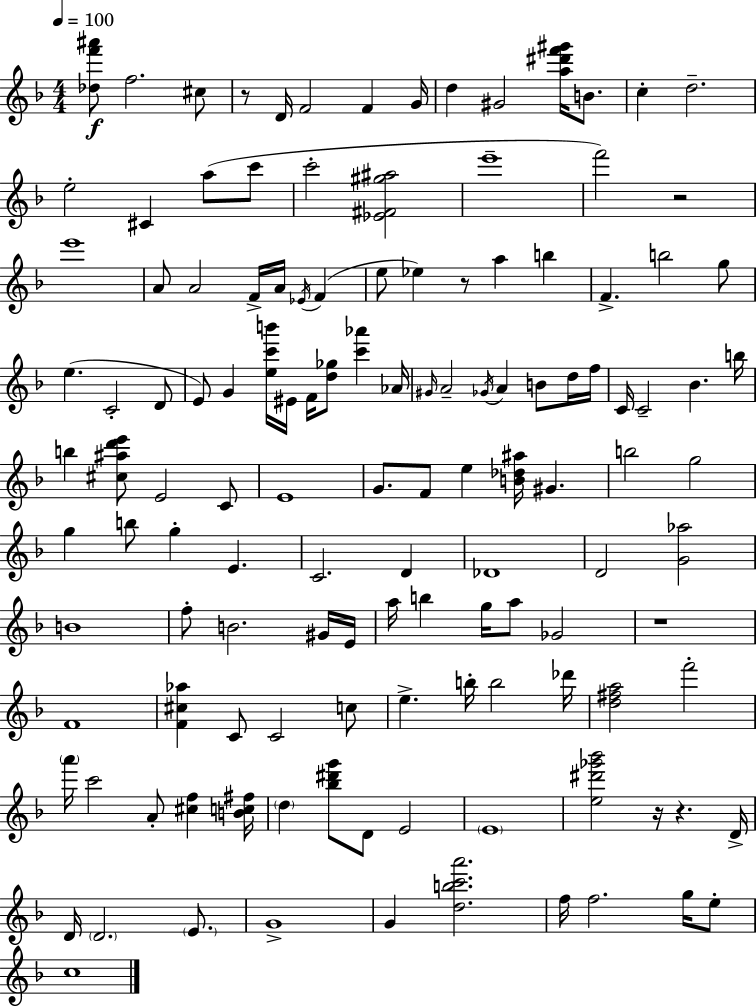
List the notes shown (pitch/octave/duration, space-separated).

[Db5,F6,A#6]/e F5/h. C#5/e R/e D4/s F4/h F4/q G4/s D5/q G#4/h [A5,D#6,F6,G#6]/s B4/e. C5/q D5/h. E5/h C#4/q A5/e C6/e C6/h [Eb4,F#4,G#5,A#5]/h E6/w F6/h R/h E6/w A4/e A4/h F4/s A4/s {Eb4/s} F4/q E5/e Eb5/q R/e A5/q B5/q F4/q. B5/h G5/e E5/q. C4/h D4/e E4/e G4/q [E5,C6,B6]/s E#4/s F4/s [D5,Gb5]/e [C6,Ab6]/q Ab4/s {G#4/s} A4/h {Gb4/s} A4/q B4/e D5/s F5/s C4/s C4/h Bb4/q. B5/s B5/q [C#5,A#5,D6,E6]/e E4/h C4/e E4/w G4/e. F4/e E5/q [B4,Db5,A#5]/s G#4/q. B5/h G5/h G5/q B5/e G5/q E4/q. C4/h. D4/q Db4/w D4/h [G4,Ab5]/h B4/w F5/e B4/h. G#4/s E4/s A5/s B5/q G5/s A5/e Gb4/h R/w F4/w [F4,C#5,Ab5]/q C4/e C4/h C5/e E5/q. B5/s B5/h Db6/s [D5,F#5,A5]/h F6/h A6/s C6/h A4/e [C#5,F5]/q [B4,C5,F#5]/s D5/q [Bb5,D#6,G6]/e D4/e E4/h E4/w [E5,D#6,Gb6,Bb6]/h R/s R/q. D4/s D4/s D4/h. E4/e. G4/w G4/q [D5,B5,C6,A6]/h. F5/s F5/h. G5/s E5/e C5/w